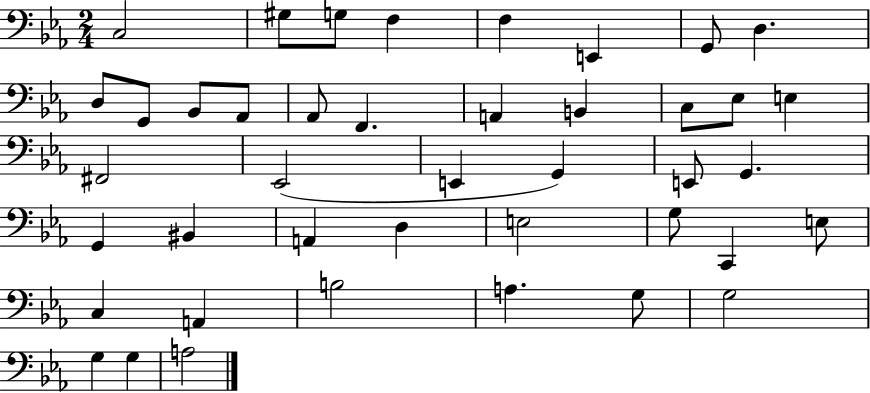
C3/h G#3/e G3/e F3/q F3/q E2/q G2/e D3/q. D3/e G2/e Bb2/e Ab2/e Ab2/e F2/q. A2/q B2/q C3/e Eb3/e E3/q F#2/h Eb2/h E2/q G2/q E2/e G2/q. G2/q B#2/q A2/q D3/q E3/h G3/e C2/q E3/e C3/q A2/q B3/h A3/q. G3/e G3/h G3/q G3/q A3/h